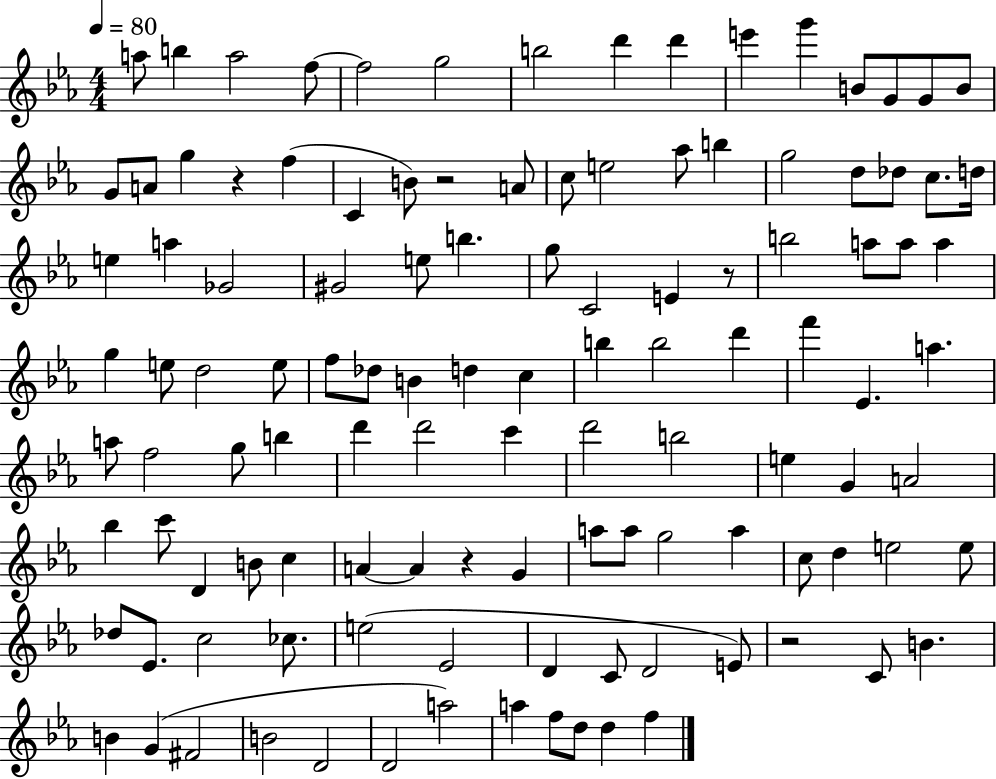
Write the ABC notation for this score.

X:1
T:
M:4/4
L:1/8
Q:1/4=80
K:Eb
=a =b2 =a4 f- | f4 g4 | =b4 d'2 d'2 | =e'2 g'2 =B G G =B |
G =A g2 z2 (f2 | C2 =B) z4 =A | c =e4 a =b2 | g4 d _d c3/2 =d/2 |
=e2 =a2 _G4 | ^G4 =e =b3 | g C4 =E2 z | =b4 =a =a =a2 |
g2 =e d4 =e | f _d =B2 =d2 c2 | =b2 =b4 d'2 | f'2 E3 =a3 |
=a f4 g =b2 | d'2 d'4 c'2 | d'4 =b4 | =e2 G2 =A4 |
b2 c' D2 =B c2 | =A2- =A2 z2 G2 | =a =a g4 =a2 | c d2 =e4 =e |
_d E3/2 c4 _c3/2 | (=e4 _E4 | D2 C D4 =E) | z4 C =B3 |
=B2 (G2 ^F4 | =B4 D4 | D4 =a4) | =a2 f d d2 f2 |]